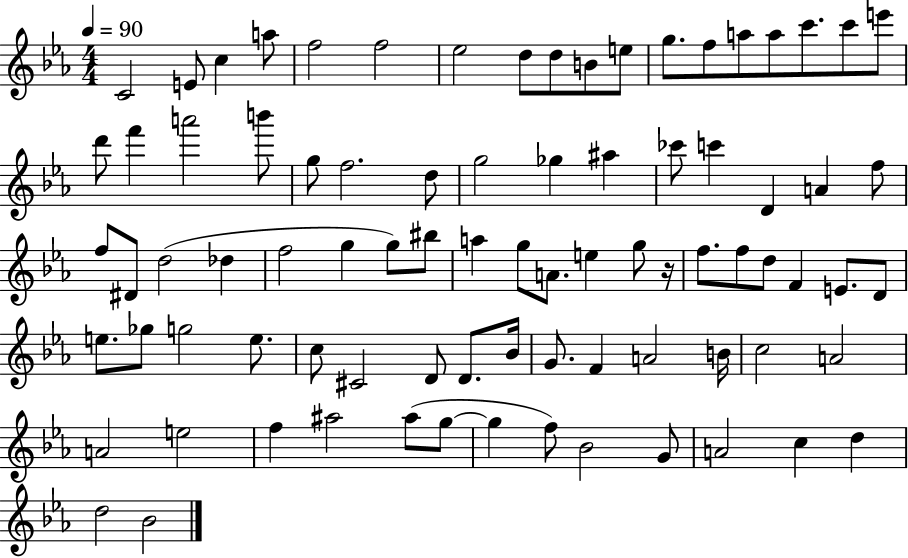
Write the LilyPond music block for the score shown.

{
  \clef treble
  \numericTimeSignature
  \time 4/4
  \key ees \major
  \tempo 4 = 90
  c'2 e'8 c''4 a''8 | f''2 f''2 | ees''2 d''8 d''8 b'8 e''8 | g''8. f''8 a''8 a''8 c'''8. c'''8 e'''8 | \break d'''8 f'''4 a'''2 b'''8 | g''8 f''2. d''8 | g''2 ges''4 ais''4 | ces'''8 c'''4 d'4 a'4 f''8 | \break f''8 dis'8 d''2( des''4 | f''2 g''4 g''8) bis''8 | a''4 g''8 a'8. e''4 g''8 r16 | f''8. f''8 d''8 f'4 e'8. d'8 | \break e''8. ges''8 g''2 e''8. | c''8 cis'2 d'8 d'8. bes'16 | g'8. f'4 a'2 b'16 | c''2 a'2 | \break a'2 e''2 | f''4 ais''2 ais''8( g''8~ | g''4 f''8) bes'2 g'8 | a'2 c''4 d''4 | \break d''2 bes'2 | \bar "|."
}